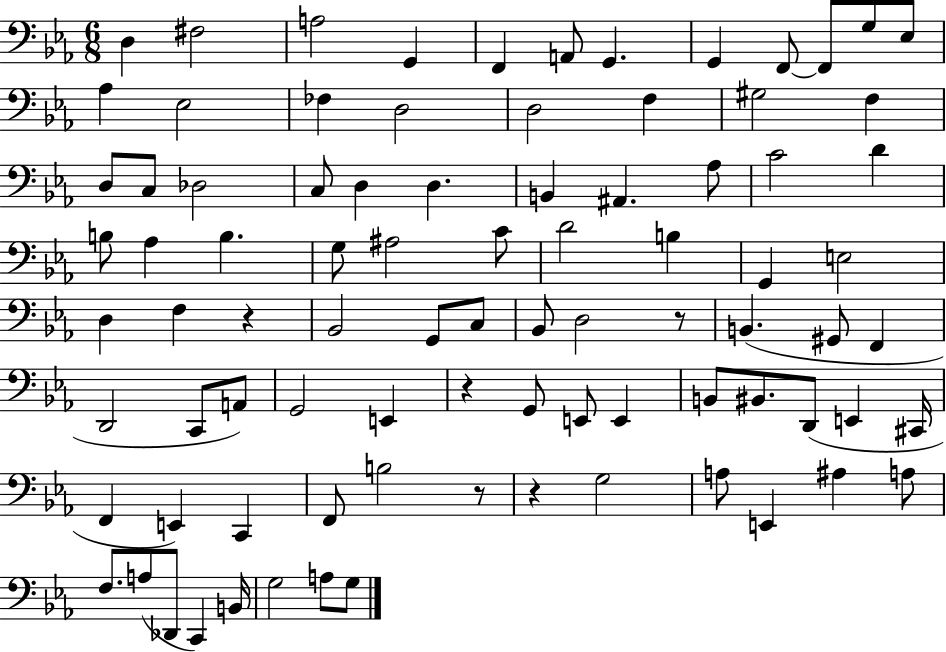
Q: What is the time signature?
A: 6/8